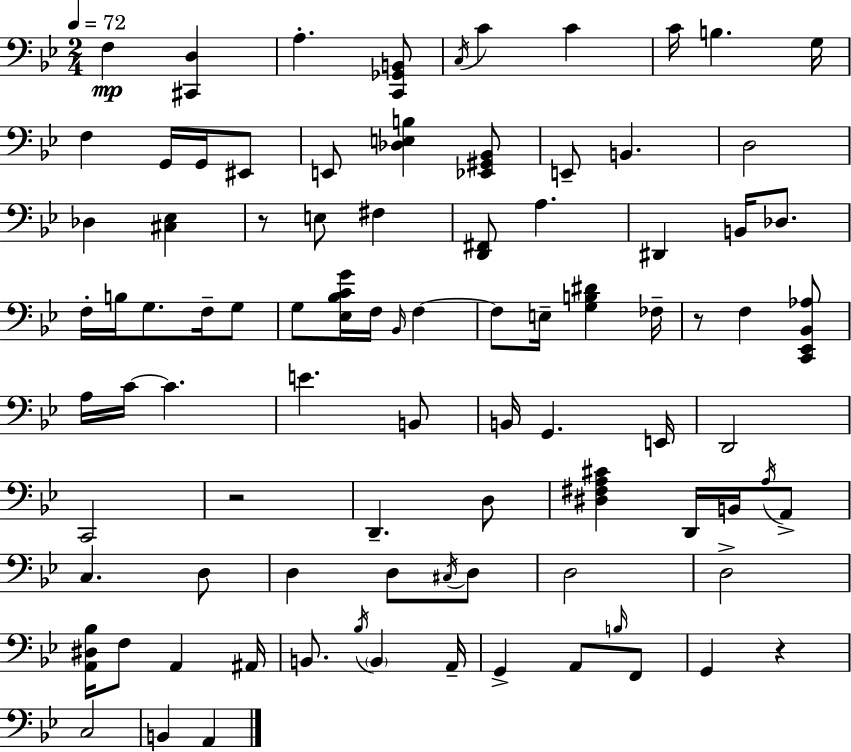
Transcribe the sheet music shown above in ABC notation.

X:1
T:
M:2/4
L:1/8
Q:1/4=72
K:Gm clef=bass
!mp!F,2 [^C,,D,]2 | .A,3 [C,,_G,,=B,,] | {/C,/2} C2 C2 | C/2 =B,3 G,/2 |
F,2 G,,/2 G,,/2 ^E,, | =E,, [_D,=E,=B,]2 [_E,,^G,,_B,,] | !tenuto!=E,, =B,,3 | D,4 |
_D,2 [^C,E,]2 | z =E, ^F,2 | [D,,^F,,] A,3 | ^D,,2 =B,,/2 _D,3/2 |
.F,/2 =B,/2 G,3/2 !tenuto!F,/2 G, | G, [E,B,CG]/2 F,/2 {B,,/2} F,2- | F, !tenuto!=E,/2 [G,=B,^D]2 !tenuto!_F,/2 | z F,2 [C,,E,,B,,_A,] |
A,/2 C/2- C3 | =E3 =B,, | =B,,/2 G,,3 =E,,/2 | D,,4 |
C,,4 | z4 | !tenuto!D,,3 D, | [^D,^F,A,^C]2 =D,,/2 =B,,/2 {/A,/2} !accent!A,, |
C,3 D, | D,2 D, {/^C,/2} D, | D,4 | !accent!D,4 |
[A,,^D,B,]/2 F, A,,2 ^A,,/2 | =B,,3/2 {/_B,/2} =B,,2 !tenuto!A,,/2 | !accent!G,,2 A,, {=B,/2} F,, | G,,2 z2 |
C,4 | =B,,2 A,,2 |]